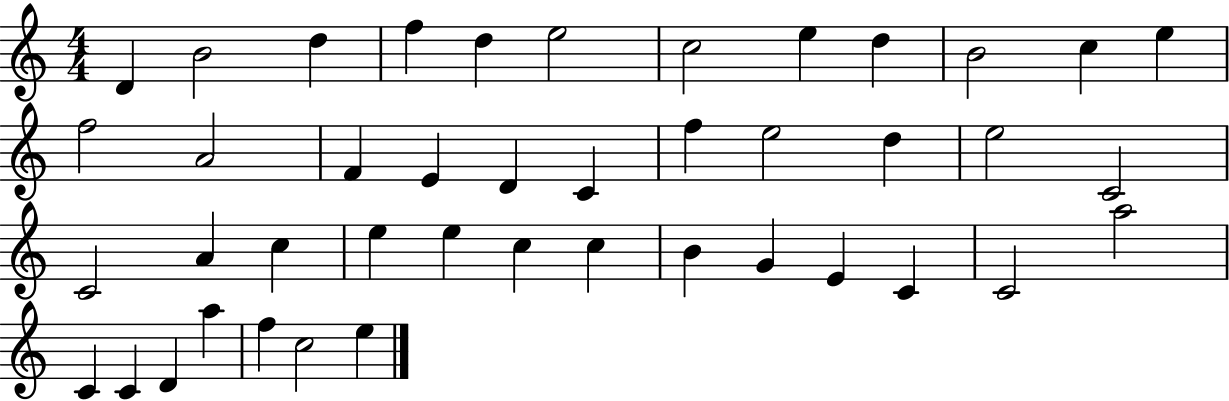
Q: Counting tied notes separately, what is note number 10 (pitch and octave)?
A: B4